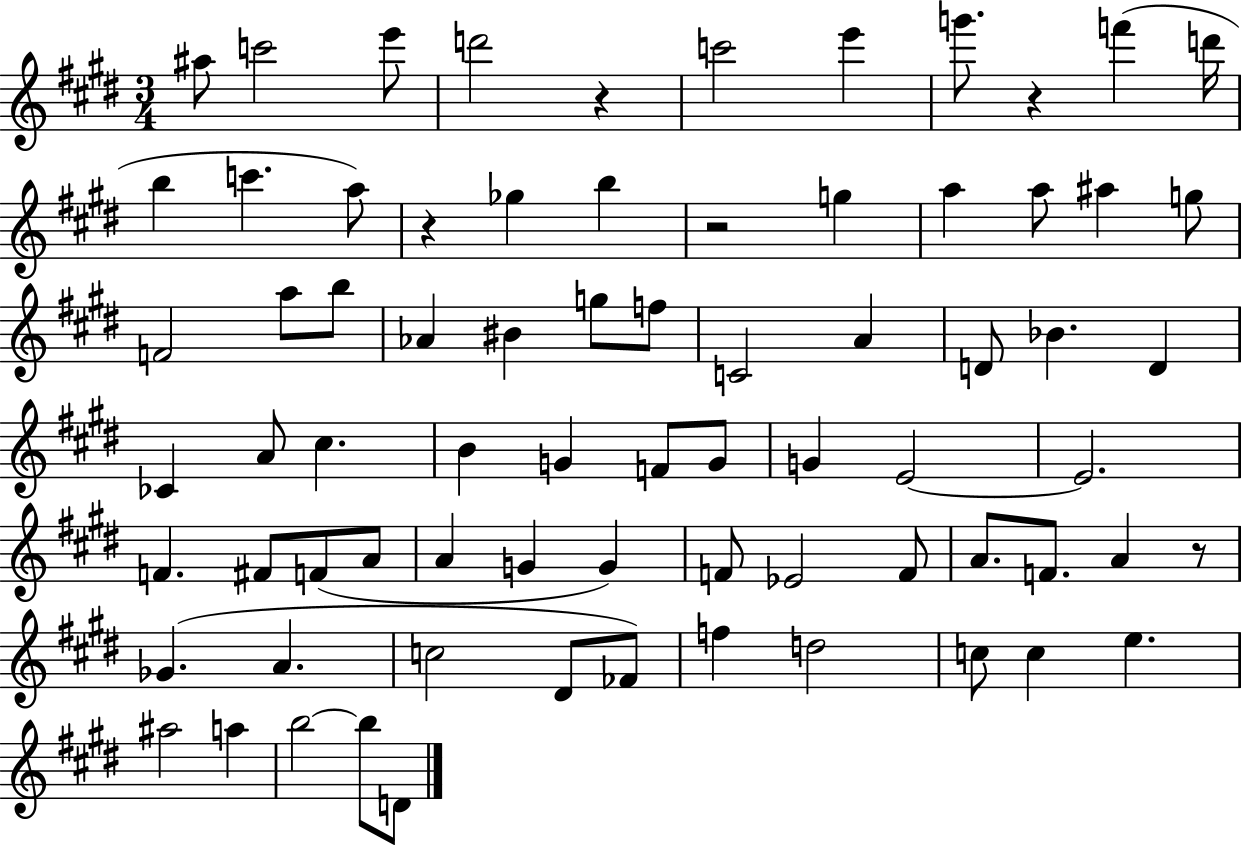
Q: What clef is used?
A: treble